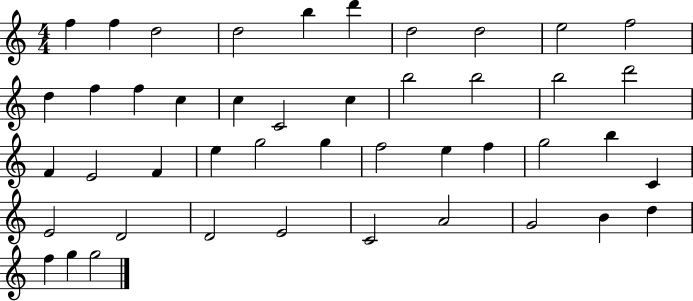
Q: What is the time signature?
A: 4/4